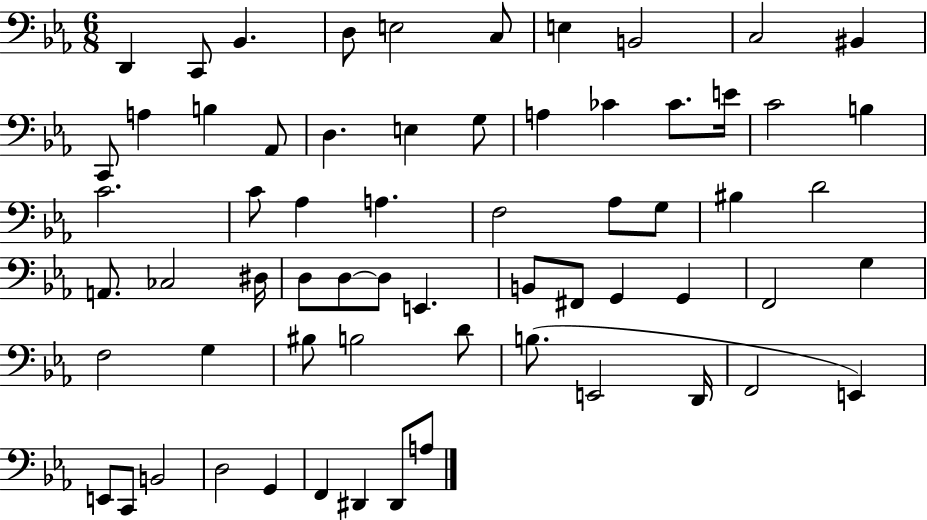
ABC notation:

X:1
T:
M:6/8
L:1/8
K:Eb clef=bass
D,,2 C,, B,,3 | D, =E,4 C, | =E,2 =B,,4 | C,4 ^B,,2 |
C,, =A,2 =B,2 _A,, | D,3 =E,2 G, | =A,2 _C2 _C3/2 =E/2 | C4 =B,2 |
C6 | C A,2 =A,3 | F,4 A, G, | ^B,2 D4 |
=A,,3/2 _C,4 ^D,/2 | D, D,- D, =E,,3 | =B,, ^F,, G,,2 G,,2 | F,,4 G,2 |
F,4 G,2 | ^B, =B,4 D | (=B,3/2 =E,,4 D,,/2 | F,,4 =E,,2) |
=E,, C,, =B,,4 | D,4 G,,2 | F,,2 ^D,,2 ^D,, =A, |]